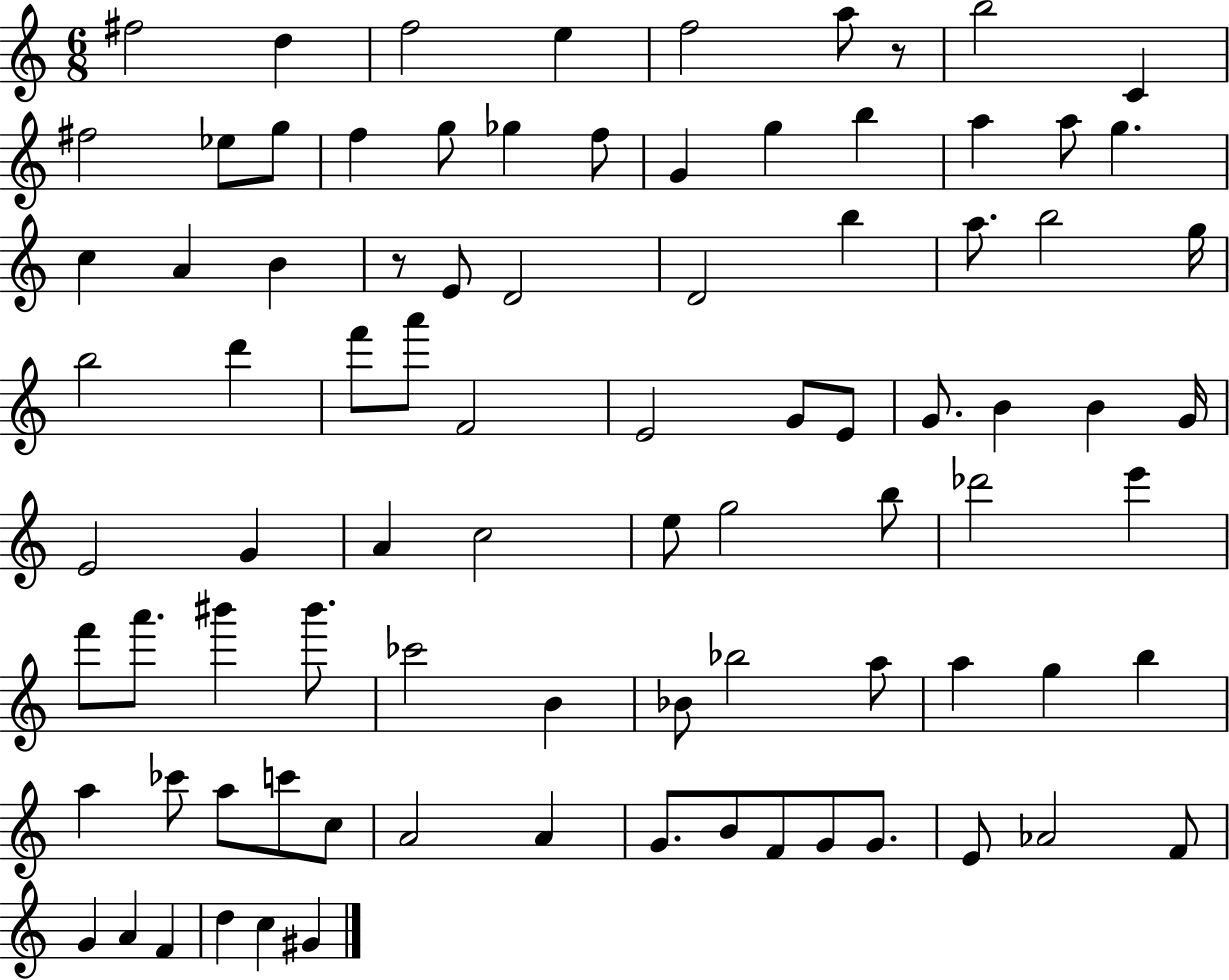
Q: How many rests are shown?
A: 2